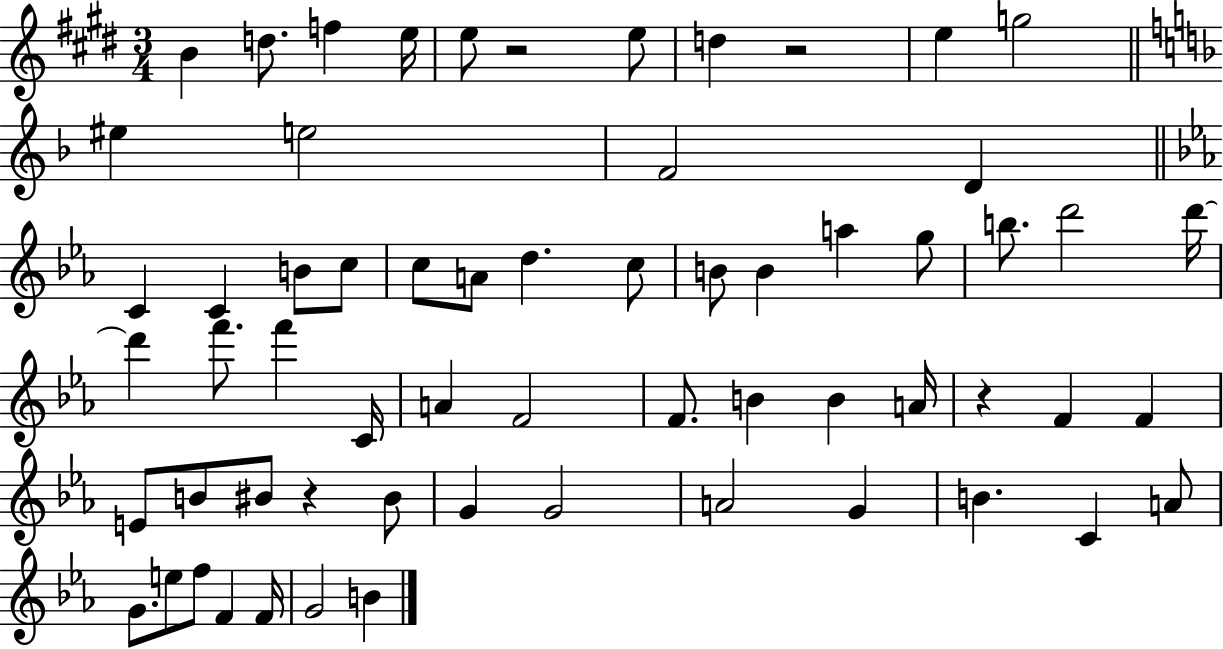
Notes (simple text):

B4/q D5/e. F5/q E5/s E5/e R/h E5/e D5/q R/h E5/q G5/h E#5/q E5/h F4/h D4/q C4/q C4/q B4/e C5/e C5/e A4/e D5/q. C5/e B4/e B4/q A5/q G5/e B5/e. D6/h D6/s D6/q F6/e. F6/q C4/s A4/q F4/h F4/e. B4/q B4/q A4/s R/q F4/q F4/q E4/e B4/e B#4/e R/q B#4/e G4/q G4/h A4/h G4/q B4/q. C4/q A4/e G4/e. E5/e F5/e F4/q F4/s G4/h B4/q